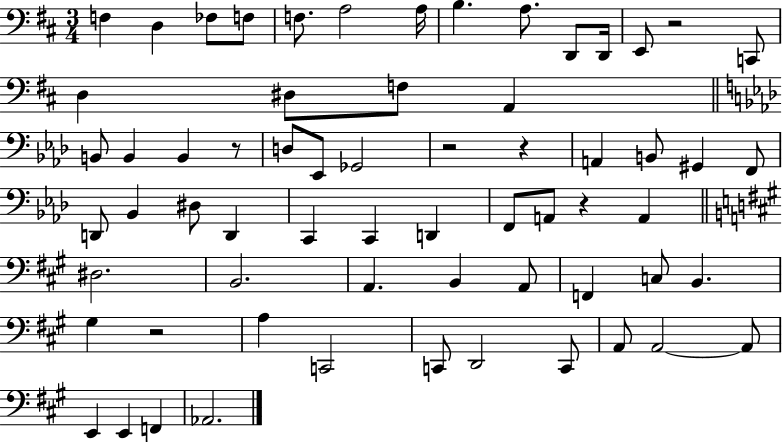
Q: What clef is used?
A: bass